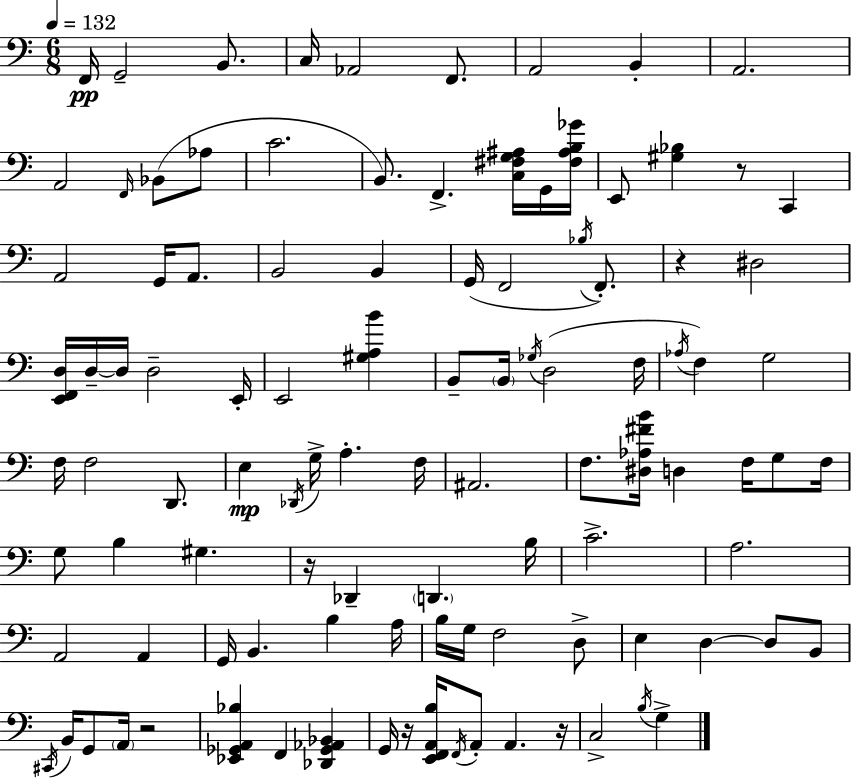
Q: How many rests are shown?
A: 6